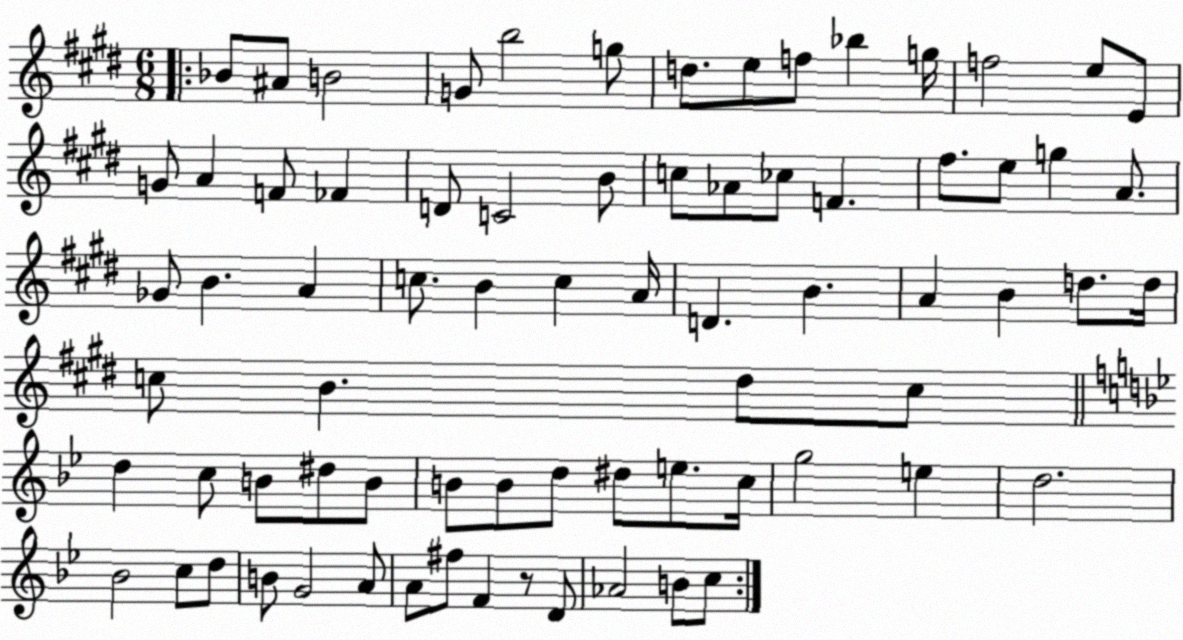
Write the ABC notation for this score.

X:1
T:
M:6/8
L:1/8
K:E
|: _B ^A =B4 | =G b4 =g | =d3/2 e =f _b2 =g/2 | =f4 e E |
=G A2 =F _F2 | =D =C4 B | =c _A _c =F3 | f3/2 e =g2 A3/2 |
_G B3 A2 | =c3/2 B2 =c2 A/2 | =D3 B3 | A2 B2 =d3/2 =d/2 |
=c B3 d =c ||
K:Gm
d2 c =B ^d =B | =B =B d ^d =e3/2 c/2 | g4 =e2 | d6 |
B4 c d | =B G4 A | A ^f =F2 z D | _A4 =B c :|